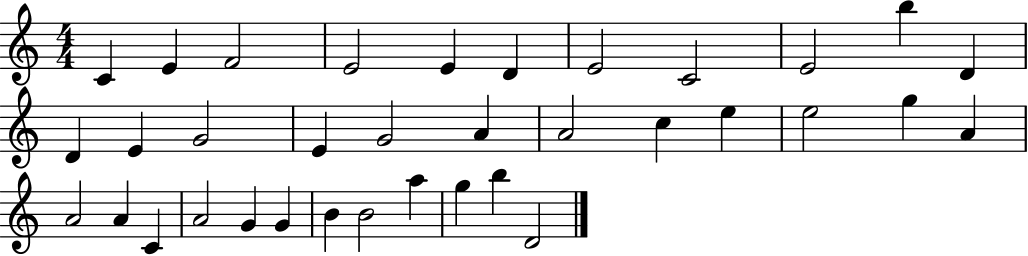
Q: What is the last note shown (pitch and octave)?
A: D4